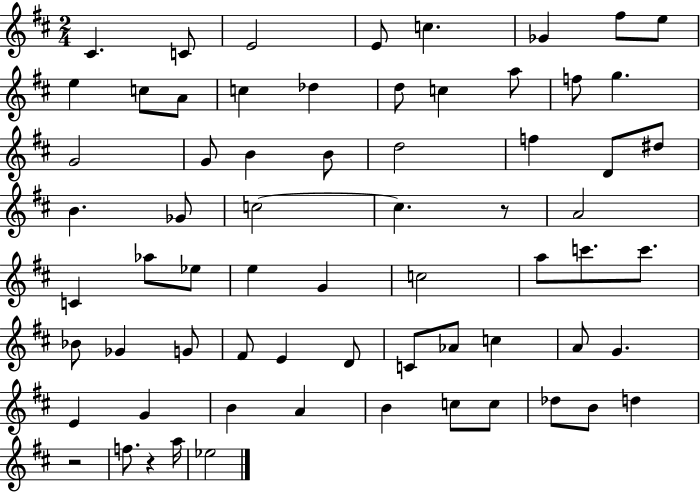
C#4/q. C4/e E4/h E4/e C5/q. Gb4/q F#5/e E5/e E5/q C5/e A4/e C5/q Db5/q D5/e C5/q A5/e F5/e G5/q. G4/h G4/e B4/q B4/e D5/h F5/q D4/e D#5/e B4/q. Gb4/e C5/h C5/q. R/e A4/h C4/q Ab5/e Eb5/e E5/q G4/q C5/h A5/e C6/e. C6/e. Bb4/e Gb4/q G4/e F#4/e E4/q D4/e C4/e Ab4/e C5/q A4/e G4/q. E4/q G4/q B4/q A4/q B4/q C5/e C5/e Db5/e B4/e D5/q R/h F5/e. R/q A5/s Eb5/h